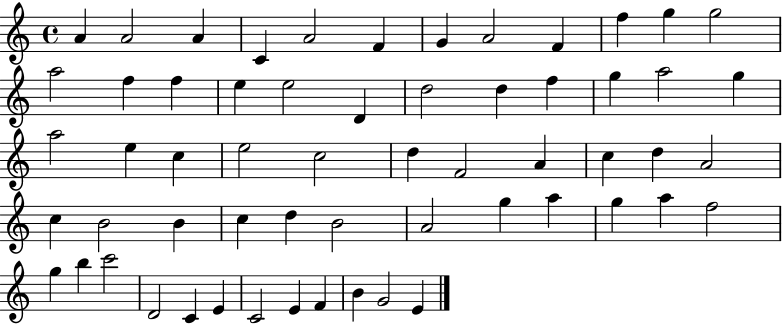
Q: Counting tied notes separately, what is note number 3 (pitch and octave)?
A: A4